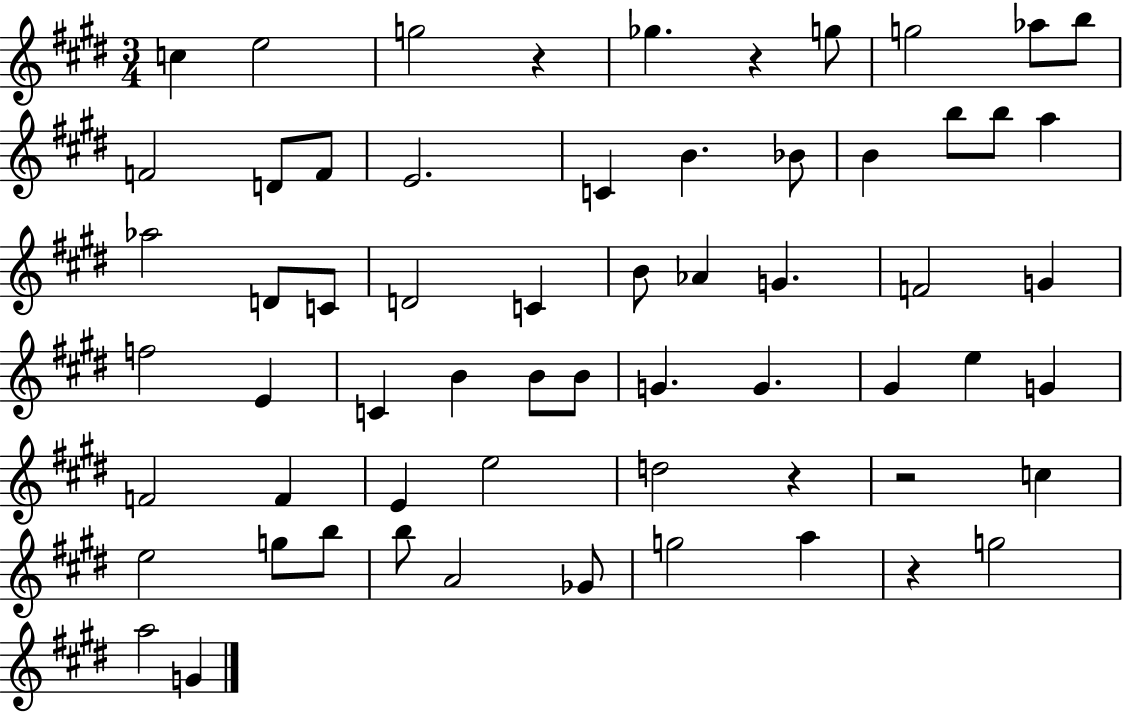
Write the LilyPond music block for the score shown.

{
  \clef treble
  \numericTimeSignature
  \time 3/4
  \key e \major
  c''4 e''2 | g''2 r4 | ges''4. r4 g''8 | g''2 aes''8 b''8 | \break f'2 d'8 f'8 | e'2. | c'4 b'4. bes'8 | b'4 b''8 b''8 a''4 | \break aes''2 d'8 c'8 | d'2 c'4 | b'8 aes'4 g'4. | f'2 g'4 | \break f''2 e'4 | c'4 b'4 b'8 b'8 | g'4. g'4. | gis'4 e''4 g'4 | \break f'2 f'4 | e'4 e''2 | d''2 r4 | r2 c''4 | \break e''2 g''8 b''8 | b''8 a'2 ges'8 | g''2 a''4 | r4 g''2 | \break a''2 g'4 | \bar "|."
}